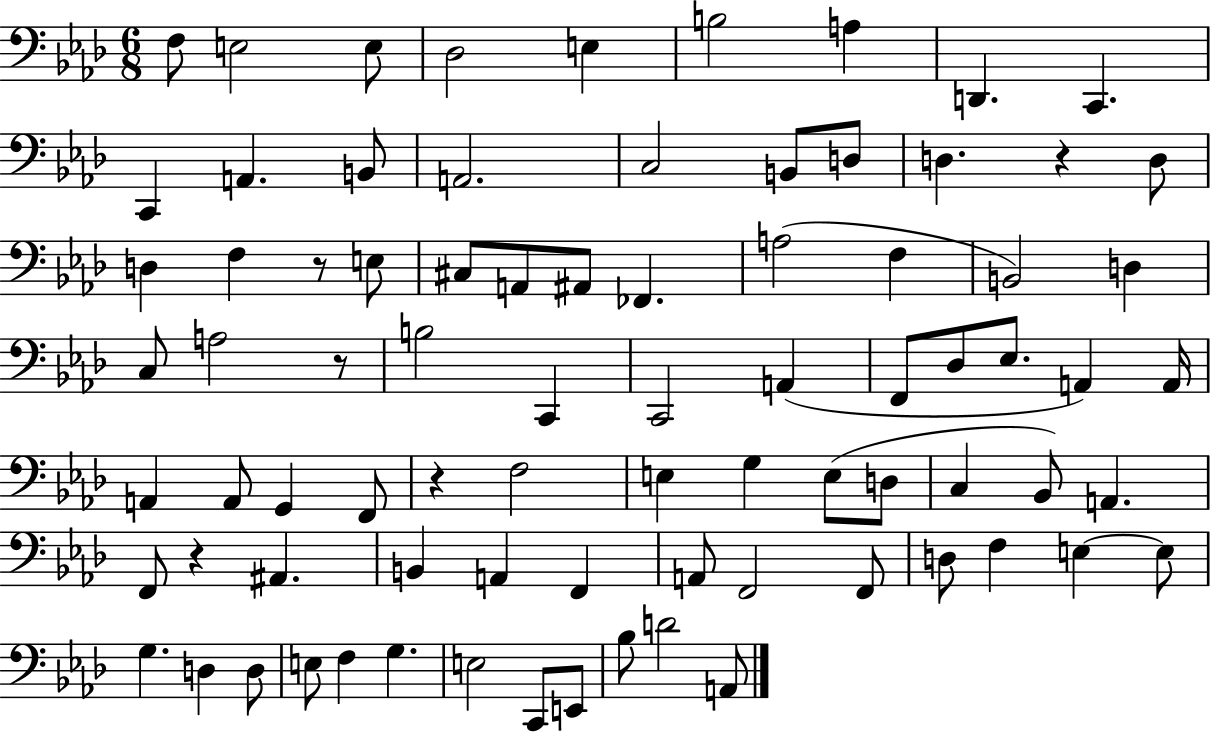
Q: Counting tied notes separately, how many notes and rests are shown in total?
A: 81